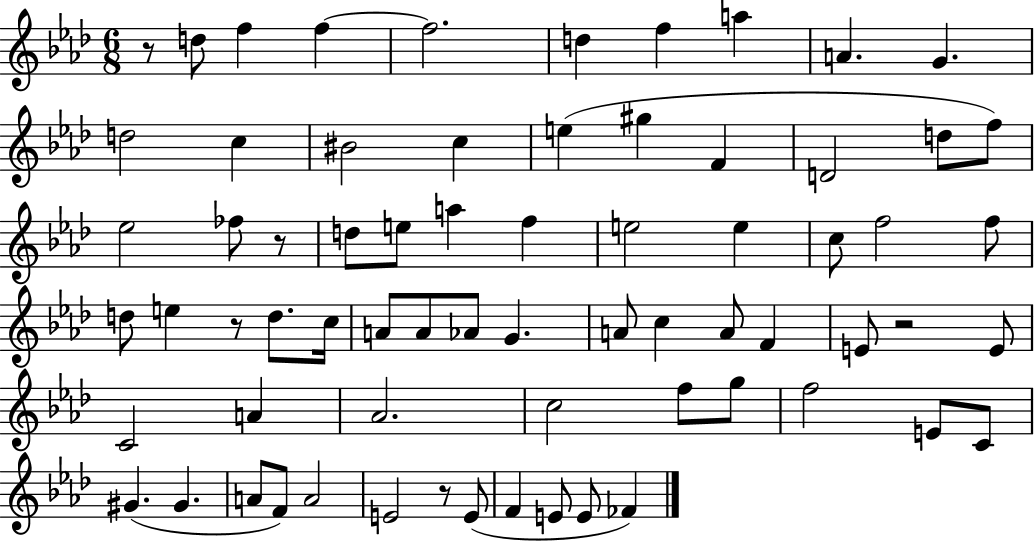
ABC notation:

X:1
T:
M:6/8
L:1/8
K:Ab
z =d f2 f2- | f6 | =d2 f2 =a2 | =A3 G3 |
=d4 c2 | ^B4 c2 | (=e2 ^g2 F2 | =D4 =d f) |
e4 _f z | =d =e =a2 f2 | =e4 =e2 | c f4 f |
=d =e2 z =d3/2 c/2 | =A =A _A G3 | =A c2 =A F2 | =E z4 =E |
C4 =A2 | A6 | c4 f g | f4 =E C |
(^G3 ^G3 | =A F) =A4 | =E4 z (=E | F2 =E =E _F2) |]